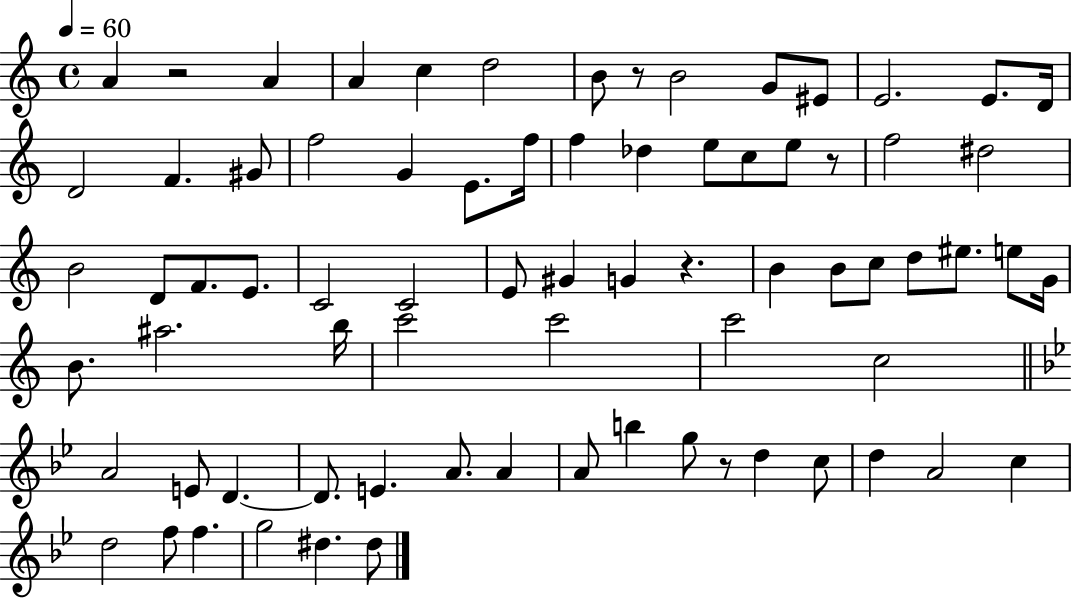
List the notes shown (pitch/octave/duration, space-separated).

A4/q R/h A4/q A4/q C5/q D5/h B4/e R/e B4/h G4/e E#4/e E4/h. E4/e. D4/s D4/h F4/q. G#4/e F5/h G4/q E4/e. F5/s F5/q Db5/q E5/e C5/e E5/e R/e F5/h D#5/h B4/h D4/e F4/e. E4/e. C4/h C4/h E4/e G#4/q G4/q R/q. B4/q B4/e C5/e D5/e E#5/e. E5/e G4/s B4/e. A#5/h. B5/s C6/h C6/h C6/h C5/h A4/h E4/e D4/q. D4/e. E4/q. A4/e. A4/q A4/e B5/q G5/e R/e D5/q C5/e D5/q A4/h C5/q D5/h F5/e F5/q. G5/h D#5/q. D#5/e